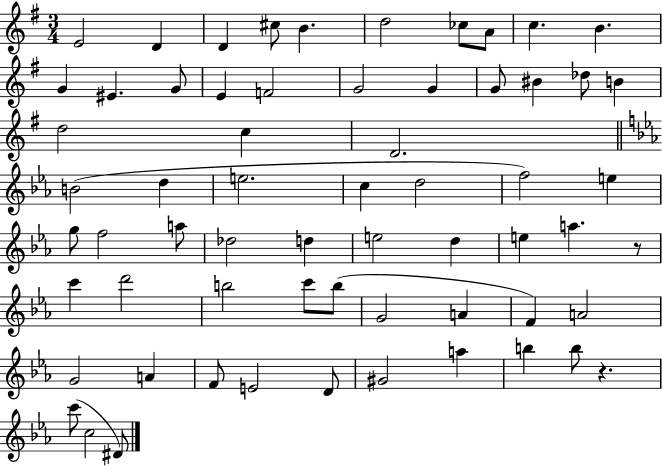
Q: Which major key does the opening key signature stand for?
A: G major